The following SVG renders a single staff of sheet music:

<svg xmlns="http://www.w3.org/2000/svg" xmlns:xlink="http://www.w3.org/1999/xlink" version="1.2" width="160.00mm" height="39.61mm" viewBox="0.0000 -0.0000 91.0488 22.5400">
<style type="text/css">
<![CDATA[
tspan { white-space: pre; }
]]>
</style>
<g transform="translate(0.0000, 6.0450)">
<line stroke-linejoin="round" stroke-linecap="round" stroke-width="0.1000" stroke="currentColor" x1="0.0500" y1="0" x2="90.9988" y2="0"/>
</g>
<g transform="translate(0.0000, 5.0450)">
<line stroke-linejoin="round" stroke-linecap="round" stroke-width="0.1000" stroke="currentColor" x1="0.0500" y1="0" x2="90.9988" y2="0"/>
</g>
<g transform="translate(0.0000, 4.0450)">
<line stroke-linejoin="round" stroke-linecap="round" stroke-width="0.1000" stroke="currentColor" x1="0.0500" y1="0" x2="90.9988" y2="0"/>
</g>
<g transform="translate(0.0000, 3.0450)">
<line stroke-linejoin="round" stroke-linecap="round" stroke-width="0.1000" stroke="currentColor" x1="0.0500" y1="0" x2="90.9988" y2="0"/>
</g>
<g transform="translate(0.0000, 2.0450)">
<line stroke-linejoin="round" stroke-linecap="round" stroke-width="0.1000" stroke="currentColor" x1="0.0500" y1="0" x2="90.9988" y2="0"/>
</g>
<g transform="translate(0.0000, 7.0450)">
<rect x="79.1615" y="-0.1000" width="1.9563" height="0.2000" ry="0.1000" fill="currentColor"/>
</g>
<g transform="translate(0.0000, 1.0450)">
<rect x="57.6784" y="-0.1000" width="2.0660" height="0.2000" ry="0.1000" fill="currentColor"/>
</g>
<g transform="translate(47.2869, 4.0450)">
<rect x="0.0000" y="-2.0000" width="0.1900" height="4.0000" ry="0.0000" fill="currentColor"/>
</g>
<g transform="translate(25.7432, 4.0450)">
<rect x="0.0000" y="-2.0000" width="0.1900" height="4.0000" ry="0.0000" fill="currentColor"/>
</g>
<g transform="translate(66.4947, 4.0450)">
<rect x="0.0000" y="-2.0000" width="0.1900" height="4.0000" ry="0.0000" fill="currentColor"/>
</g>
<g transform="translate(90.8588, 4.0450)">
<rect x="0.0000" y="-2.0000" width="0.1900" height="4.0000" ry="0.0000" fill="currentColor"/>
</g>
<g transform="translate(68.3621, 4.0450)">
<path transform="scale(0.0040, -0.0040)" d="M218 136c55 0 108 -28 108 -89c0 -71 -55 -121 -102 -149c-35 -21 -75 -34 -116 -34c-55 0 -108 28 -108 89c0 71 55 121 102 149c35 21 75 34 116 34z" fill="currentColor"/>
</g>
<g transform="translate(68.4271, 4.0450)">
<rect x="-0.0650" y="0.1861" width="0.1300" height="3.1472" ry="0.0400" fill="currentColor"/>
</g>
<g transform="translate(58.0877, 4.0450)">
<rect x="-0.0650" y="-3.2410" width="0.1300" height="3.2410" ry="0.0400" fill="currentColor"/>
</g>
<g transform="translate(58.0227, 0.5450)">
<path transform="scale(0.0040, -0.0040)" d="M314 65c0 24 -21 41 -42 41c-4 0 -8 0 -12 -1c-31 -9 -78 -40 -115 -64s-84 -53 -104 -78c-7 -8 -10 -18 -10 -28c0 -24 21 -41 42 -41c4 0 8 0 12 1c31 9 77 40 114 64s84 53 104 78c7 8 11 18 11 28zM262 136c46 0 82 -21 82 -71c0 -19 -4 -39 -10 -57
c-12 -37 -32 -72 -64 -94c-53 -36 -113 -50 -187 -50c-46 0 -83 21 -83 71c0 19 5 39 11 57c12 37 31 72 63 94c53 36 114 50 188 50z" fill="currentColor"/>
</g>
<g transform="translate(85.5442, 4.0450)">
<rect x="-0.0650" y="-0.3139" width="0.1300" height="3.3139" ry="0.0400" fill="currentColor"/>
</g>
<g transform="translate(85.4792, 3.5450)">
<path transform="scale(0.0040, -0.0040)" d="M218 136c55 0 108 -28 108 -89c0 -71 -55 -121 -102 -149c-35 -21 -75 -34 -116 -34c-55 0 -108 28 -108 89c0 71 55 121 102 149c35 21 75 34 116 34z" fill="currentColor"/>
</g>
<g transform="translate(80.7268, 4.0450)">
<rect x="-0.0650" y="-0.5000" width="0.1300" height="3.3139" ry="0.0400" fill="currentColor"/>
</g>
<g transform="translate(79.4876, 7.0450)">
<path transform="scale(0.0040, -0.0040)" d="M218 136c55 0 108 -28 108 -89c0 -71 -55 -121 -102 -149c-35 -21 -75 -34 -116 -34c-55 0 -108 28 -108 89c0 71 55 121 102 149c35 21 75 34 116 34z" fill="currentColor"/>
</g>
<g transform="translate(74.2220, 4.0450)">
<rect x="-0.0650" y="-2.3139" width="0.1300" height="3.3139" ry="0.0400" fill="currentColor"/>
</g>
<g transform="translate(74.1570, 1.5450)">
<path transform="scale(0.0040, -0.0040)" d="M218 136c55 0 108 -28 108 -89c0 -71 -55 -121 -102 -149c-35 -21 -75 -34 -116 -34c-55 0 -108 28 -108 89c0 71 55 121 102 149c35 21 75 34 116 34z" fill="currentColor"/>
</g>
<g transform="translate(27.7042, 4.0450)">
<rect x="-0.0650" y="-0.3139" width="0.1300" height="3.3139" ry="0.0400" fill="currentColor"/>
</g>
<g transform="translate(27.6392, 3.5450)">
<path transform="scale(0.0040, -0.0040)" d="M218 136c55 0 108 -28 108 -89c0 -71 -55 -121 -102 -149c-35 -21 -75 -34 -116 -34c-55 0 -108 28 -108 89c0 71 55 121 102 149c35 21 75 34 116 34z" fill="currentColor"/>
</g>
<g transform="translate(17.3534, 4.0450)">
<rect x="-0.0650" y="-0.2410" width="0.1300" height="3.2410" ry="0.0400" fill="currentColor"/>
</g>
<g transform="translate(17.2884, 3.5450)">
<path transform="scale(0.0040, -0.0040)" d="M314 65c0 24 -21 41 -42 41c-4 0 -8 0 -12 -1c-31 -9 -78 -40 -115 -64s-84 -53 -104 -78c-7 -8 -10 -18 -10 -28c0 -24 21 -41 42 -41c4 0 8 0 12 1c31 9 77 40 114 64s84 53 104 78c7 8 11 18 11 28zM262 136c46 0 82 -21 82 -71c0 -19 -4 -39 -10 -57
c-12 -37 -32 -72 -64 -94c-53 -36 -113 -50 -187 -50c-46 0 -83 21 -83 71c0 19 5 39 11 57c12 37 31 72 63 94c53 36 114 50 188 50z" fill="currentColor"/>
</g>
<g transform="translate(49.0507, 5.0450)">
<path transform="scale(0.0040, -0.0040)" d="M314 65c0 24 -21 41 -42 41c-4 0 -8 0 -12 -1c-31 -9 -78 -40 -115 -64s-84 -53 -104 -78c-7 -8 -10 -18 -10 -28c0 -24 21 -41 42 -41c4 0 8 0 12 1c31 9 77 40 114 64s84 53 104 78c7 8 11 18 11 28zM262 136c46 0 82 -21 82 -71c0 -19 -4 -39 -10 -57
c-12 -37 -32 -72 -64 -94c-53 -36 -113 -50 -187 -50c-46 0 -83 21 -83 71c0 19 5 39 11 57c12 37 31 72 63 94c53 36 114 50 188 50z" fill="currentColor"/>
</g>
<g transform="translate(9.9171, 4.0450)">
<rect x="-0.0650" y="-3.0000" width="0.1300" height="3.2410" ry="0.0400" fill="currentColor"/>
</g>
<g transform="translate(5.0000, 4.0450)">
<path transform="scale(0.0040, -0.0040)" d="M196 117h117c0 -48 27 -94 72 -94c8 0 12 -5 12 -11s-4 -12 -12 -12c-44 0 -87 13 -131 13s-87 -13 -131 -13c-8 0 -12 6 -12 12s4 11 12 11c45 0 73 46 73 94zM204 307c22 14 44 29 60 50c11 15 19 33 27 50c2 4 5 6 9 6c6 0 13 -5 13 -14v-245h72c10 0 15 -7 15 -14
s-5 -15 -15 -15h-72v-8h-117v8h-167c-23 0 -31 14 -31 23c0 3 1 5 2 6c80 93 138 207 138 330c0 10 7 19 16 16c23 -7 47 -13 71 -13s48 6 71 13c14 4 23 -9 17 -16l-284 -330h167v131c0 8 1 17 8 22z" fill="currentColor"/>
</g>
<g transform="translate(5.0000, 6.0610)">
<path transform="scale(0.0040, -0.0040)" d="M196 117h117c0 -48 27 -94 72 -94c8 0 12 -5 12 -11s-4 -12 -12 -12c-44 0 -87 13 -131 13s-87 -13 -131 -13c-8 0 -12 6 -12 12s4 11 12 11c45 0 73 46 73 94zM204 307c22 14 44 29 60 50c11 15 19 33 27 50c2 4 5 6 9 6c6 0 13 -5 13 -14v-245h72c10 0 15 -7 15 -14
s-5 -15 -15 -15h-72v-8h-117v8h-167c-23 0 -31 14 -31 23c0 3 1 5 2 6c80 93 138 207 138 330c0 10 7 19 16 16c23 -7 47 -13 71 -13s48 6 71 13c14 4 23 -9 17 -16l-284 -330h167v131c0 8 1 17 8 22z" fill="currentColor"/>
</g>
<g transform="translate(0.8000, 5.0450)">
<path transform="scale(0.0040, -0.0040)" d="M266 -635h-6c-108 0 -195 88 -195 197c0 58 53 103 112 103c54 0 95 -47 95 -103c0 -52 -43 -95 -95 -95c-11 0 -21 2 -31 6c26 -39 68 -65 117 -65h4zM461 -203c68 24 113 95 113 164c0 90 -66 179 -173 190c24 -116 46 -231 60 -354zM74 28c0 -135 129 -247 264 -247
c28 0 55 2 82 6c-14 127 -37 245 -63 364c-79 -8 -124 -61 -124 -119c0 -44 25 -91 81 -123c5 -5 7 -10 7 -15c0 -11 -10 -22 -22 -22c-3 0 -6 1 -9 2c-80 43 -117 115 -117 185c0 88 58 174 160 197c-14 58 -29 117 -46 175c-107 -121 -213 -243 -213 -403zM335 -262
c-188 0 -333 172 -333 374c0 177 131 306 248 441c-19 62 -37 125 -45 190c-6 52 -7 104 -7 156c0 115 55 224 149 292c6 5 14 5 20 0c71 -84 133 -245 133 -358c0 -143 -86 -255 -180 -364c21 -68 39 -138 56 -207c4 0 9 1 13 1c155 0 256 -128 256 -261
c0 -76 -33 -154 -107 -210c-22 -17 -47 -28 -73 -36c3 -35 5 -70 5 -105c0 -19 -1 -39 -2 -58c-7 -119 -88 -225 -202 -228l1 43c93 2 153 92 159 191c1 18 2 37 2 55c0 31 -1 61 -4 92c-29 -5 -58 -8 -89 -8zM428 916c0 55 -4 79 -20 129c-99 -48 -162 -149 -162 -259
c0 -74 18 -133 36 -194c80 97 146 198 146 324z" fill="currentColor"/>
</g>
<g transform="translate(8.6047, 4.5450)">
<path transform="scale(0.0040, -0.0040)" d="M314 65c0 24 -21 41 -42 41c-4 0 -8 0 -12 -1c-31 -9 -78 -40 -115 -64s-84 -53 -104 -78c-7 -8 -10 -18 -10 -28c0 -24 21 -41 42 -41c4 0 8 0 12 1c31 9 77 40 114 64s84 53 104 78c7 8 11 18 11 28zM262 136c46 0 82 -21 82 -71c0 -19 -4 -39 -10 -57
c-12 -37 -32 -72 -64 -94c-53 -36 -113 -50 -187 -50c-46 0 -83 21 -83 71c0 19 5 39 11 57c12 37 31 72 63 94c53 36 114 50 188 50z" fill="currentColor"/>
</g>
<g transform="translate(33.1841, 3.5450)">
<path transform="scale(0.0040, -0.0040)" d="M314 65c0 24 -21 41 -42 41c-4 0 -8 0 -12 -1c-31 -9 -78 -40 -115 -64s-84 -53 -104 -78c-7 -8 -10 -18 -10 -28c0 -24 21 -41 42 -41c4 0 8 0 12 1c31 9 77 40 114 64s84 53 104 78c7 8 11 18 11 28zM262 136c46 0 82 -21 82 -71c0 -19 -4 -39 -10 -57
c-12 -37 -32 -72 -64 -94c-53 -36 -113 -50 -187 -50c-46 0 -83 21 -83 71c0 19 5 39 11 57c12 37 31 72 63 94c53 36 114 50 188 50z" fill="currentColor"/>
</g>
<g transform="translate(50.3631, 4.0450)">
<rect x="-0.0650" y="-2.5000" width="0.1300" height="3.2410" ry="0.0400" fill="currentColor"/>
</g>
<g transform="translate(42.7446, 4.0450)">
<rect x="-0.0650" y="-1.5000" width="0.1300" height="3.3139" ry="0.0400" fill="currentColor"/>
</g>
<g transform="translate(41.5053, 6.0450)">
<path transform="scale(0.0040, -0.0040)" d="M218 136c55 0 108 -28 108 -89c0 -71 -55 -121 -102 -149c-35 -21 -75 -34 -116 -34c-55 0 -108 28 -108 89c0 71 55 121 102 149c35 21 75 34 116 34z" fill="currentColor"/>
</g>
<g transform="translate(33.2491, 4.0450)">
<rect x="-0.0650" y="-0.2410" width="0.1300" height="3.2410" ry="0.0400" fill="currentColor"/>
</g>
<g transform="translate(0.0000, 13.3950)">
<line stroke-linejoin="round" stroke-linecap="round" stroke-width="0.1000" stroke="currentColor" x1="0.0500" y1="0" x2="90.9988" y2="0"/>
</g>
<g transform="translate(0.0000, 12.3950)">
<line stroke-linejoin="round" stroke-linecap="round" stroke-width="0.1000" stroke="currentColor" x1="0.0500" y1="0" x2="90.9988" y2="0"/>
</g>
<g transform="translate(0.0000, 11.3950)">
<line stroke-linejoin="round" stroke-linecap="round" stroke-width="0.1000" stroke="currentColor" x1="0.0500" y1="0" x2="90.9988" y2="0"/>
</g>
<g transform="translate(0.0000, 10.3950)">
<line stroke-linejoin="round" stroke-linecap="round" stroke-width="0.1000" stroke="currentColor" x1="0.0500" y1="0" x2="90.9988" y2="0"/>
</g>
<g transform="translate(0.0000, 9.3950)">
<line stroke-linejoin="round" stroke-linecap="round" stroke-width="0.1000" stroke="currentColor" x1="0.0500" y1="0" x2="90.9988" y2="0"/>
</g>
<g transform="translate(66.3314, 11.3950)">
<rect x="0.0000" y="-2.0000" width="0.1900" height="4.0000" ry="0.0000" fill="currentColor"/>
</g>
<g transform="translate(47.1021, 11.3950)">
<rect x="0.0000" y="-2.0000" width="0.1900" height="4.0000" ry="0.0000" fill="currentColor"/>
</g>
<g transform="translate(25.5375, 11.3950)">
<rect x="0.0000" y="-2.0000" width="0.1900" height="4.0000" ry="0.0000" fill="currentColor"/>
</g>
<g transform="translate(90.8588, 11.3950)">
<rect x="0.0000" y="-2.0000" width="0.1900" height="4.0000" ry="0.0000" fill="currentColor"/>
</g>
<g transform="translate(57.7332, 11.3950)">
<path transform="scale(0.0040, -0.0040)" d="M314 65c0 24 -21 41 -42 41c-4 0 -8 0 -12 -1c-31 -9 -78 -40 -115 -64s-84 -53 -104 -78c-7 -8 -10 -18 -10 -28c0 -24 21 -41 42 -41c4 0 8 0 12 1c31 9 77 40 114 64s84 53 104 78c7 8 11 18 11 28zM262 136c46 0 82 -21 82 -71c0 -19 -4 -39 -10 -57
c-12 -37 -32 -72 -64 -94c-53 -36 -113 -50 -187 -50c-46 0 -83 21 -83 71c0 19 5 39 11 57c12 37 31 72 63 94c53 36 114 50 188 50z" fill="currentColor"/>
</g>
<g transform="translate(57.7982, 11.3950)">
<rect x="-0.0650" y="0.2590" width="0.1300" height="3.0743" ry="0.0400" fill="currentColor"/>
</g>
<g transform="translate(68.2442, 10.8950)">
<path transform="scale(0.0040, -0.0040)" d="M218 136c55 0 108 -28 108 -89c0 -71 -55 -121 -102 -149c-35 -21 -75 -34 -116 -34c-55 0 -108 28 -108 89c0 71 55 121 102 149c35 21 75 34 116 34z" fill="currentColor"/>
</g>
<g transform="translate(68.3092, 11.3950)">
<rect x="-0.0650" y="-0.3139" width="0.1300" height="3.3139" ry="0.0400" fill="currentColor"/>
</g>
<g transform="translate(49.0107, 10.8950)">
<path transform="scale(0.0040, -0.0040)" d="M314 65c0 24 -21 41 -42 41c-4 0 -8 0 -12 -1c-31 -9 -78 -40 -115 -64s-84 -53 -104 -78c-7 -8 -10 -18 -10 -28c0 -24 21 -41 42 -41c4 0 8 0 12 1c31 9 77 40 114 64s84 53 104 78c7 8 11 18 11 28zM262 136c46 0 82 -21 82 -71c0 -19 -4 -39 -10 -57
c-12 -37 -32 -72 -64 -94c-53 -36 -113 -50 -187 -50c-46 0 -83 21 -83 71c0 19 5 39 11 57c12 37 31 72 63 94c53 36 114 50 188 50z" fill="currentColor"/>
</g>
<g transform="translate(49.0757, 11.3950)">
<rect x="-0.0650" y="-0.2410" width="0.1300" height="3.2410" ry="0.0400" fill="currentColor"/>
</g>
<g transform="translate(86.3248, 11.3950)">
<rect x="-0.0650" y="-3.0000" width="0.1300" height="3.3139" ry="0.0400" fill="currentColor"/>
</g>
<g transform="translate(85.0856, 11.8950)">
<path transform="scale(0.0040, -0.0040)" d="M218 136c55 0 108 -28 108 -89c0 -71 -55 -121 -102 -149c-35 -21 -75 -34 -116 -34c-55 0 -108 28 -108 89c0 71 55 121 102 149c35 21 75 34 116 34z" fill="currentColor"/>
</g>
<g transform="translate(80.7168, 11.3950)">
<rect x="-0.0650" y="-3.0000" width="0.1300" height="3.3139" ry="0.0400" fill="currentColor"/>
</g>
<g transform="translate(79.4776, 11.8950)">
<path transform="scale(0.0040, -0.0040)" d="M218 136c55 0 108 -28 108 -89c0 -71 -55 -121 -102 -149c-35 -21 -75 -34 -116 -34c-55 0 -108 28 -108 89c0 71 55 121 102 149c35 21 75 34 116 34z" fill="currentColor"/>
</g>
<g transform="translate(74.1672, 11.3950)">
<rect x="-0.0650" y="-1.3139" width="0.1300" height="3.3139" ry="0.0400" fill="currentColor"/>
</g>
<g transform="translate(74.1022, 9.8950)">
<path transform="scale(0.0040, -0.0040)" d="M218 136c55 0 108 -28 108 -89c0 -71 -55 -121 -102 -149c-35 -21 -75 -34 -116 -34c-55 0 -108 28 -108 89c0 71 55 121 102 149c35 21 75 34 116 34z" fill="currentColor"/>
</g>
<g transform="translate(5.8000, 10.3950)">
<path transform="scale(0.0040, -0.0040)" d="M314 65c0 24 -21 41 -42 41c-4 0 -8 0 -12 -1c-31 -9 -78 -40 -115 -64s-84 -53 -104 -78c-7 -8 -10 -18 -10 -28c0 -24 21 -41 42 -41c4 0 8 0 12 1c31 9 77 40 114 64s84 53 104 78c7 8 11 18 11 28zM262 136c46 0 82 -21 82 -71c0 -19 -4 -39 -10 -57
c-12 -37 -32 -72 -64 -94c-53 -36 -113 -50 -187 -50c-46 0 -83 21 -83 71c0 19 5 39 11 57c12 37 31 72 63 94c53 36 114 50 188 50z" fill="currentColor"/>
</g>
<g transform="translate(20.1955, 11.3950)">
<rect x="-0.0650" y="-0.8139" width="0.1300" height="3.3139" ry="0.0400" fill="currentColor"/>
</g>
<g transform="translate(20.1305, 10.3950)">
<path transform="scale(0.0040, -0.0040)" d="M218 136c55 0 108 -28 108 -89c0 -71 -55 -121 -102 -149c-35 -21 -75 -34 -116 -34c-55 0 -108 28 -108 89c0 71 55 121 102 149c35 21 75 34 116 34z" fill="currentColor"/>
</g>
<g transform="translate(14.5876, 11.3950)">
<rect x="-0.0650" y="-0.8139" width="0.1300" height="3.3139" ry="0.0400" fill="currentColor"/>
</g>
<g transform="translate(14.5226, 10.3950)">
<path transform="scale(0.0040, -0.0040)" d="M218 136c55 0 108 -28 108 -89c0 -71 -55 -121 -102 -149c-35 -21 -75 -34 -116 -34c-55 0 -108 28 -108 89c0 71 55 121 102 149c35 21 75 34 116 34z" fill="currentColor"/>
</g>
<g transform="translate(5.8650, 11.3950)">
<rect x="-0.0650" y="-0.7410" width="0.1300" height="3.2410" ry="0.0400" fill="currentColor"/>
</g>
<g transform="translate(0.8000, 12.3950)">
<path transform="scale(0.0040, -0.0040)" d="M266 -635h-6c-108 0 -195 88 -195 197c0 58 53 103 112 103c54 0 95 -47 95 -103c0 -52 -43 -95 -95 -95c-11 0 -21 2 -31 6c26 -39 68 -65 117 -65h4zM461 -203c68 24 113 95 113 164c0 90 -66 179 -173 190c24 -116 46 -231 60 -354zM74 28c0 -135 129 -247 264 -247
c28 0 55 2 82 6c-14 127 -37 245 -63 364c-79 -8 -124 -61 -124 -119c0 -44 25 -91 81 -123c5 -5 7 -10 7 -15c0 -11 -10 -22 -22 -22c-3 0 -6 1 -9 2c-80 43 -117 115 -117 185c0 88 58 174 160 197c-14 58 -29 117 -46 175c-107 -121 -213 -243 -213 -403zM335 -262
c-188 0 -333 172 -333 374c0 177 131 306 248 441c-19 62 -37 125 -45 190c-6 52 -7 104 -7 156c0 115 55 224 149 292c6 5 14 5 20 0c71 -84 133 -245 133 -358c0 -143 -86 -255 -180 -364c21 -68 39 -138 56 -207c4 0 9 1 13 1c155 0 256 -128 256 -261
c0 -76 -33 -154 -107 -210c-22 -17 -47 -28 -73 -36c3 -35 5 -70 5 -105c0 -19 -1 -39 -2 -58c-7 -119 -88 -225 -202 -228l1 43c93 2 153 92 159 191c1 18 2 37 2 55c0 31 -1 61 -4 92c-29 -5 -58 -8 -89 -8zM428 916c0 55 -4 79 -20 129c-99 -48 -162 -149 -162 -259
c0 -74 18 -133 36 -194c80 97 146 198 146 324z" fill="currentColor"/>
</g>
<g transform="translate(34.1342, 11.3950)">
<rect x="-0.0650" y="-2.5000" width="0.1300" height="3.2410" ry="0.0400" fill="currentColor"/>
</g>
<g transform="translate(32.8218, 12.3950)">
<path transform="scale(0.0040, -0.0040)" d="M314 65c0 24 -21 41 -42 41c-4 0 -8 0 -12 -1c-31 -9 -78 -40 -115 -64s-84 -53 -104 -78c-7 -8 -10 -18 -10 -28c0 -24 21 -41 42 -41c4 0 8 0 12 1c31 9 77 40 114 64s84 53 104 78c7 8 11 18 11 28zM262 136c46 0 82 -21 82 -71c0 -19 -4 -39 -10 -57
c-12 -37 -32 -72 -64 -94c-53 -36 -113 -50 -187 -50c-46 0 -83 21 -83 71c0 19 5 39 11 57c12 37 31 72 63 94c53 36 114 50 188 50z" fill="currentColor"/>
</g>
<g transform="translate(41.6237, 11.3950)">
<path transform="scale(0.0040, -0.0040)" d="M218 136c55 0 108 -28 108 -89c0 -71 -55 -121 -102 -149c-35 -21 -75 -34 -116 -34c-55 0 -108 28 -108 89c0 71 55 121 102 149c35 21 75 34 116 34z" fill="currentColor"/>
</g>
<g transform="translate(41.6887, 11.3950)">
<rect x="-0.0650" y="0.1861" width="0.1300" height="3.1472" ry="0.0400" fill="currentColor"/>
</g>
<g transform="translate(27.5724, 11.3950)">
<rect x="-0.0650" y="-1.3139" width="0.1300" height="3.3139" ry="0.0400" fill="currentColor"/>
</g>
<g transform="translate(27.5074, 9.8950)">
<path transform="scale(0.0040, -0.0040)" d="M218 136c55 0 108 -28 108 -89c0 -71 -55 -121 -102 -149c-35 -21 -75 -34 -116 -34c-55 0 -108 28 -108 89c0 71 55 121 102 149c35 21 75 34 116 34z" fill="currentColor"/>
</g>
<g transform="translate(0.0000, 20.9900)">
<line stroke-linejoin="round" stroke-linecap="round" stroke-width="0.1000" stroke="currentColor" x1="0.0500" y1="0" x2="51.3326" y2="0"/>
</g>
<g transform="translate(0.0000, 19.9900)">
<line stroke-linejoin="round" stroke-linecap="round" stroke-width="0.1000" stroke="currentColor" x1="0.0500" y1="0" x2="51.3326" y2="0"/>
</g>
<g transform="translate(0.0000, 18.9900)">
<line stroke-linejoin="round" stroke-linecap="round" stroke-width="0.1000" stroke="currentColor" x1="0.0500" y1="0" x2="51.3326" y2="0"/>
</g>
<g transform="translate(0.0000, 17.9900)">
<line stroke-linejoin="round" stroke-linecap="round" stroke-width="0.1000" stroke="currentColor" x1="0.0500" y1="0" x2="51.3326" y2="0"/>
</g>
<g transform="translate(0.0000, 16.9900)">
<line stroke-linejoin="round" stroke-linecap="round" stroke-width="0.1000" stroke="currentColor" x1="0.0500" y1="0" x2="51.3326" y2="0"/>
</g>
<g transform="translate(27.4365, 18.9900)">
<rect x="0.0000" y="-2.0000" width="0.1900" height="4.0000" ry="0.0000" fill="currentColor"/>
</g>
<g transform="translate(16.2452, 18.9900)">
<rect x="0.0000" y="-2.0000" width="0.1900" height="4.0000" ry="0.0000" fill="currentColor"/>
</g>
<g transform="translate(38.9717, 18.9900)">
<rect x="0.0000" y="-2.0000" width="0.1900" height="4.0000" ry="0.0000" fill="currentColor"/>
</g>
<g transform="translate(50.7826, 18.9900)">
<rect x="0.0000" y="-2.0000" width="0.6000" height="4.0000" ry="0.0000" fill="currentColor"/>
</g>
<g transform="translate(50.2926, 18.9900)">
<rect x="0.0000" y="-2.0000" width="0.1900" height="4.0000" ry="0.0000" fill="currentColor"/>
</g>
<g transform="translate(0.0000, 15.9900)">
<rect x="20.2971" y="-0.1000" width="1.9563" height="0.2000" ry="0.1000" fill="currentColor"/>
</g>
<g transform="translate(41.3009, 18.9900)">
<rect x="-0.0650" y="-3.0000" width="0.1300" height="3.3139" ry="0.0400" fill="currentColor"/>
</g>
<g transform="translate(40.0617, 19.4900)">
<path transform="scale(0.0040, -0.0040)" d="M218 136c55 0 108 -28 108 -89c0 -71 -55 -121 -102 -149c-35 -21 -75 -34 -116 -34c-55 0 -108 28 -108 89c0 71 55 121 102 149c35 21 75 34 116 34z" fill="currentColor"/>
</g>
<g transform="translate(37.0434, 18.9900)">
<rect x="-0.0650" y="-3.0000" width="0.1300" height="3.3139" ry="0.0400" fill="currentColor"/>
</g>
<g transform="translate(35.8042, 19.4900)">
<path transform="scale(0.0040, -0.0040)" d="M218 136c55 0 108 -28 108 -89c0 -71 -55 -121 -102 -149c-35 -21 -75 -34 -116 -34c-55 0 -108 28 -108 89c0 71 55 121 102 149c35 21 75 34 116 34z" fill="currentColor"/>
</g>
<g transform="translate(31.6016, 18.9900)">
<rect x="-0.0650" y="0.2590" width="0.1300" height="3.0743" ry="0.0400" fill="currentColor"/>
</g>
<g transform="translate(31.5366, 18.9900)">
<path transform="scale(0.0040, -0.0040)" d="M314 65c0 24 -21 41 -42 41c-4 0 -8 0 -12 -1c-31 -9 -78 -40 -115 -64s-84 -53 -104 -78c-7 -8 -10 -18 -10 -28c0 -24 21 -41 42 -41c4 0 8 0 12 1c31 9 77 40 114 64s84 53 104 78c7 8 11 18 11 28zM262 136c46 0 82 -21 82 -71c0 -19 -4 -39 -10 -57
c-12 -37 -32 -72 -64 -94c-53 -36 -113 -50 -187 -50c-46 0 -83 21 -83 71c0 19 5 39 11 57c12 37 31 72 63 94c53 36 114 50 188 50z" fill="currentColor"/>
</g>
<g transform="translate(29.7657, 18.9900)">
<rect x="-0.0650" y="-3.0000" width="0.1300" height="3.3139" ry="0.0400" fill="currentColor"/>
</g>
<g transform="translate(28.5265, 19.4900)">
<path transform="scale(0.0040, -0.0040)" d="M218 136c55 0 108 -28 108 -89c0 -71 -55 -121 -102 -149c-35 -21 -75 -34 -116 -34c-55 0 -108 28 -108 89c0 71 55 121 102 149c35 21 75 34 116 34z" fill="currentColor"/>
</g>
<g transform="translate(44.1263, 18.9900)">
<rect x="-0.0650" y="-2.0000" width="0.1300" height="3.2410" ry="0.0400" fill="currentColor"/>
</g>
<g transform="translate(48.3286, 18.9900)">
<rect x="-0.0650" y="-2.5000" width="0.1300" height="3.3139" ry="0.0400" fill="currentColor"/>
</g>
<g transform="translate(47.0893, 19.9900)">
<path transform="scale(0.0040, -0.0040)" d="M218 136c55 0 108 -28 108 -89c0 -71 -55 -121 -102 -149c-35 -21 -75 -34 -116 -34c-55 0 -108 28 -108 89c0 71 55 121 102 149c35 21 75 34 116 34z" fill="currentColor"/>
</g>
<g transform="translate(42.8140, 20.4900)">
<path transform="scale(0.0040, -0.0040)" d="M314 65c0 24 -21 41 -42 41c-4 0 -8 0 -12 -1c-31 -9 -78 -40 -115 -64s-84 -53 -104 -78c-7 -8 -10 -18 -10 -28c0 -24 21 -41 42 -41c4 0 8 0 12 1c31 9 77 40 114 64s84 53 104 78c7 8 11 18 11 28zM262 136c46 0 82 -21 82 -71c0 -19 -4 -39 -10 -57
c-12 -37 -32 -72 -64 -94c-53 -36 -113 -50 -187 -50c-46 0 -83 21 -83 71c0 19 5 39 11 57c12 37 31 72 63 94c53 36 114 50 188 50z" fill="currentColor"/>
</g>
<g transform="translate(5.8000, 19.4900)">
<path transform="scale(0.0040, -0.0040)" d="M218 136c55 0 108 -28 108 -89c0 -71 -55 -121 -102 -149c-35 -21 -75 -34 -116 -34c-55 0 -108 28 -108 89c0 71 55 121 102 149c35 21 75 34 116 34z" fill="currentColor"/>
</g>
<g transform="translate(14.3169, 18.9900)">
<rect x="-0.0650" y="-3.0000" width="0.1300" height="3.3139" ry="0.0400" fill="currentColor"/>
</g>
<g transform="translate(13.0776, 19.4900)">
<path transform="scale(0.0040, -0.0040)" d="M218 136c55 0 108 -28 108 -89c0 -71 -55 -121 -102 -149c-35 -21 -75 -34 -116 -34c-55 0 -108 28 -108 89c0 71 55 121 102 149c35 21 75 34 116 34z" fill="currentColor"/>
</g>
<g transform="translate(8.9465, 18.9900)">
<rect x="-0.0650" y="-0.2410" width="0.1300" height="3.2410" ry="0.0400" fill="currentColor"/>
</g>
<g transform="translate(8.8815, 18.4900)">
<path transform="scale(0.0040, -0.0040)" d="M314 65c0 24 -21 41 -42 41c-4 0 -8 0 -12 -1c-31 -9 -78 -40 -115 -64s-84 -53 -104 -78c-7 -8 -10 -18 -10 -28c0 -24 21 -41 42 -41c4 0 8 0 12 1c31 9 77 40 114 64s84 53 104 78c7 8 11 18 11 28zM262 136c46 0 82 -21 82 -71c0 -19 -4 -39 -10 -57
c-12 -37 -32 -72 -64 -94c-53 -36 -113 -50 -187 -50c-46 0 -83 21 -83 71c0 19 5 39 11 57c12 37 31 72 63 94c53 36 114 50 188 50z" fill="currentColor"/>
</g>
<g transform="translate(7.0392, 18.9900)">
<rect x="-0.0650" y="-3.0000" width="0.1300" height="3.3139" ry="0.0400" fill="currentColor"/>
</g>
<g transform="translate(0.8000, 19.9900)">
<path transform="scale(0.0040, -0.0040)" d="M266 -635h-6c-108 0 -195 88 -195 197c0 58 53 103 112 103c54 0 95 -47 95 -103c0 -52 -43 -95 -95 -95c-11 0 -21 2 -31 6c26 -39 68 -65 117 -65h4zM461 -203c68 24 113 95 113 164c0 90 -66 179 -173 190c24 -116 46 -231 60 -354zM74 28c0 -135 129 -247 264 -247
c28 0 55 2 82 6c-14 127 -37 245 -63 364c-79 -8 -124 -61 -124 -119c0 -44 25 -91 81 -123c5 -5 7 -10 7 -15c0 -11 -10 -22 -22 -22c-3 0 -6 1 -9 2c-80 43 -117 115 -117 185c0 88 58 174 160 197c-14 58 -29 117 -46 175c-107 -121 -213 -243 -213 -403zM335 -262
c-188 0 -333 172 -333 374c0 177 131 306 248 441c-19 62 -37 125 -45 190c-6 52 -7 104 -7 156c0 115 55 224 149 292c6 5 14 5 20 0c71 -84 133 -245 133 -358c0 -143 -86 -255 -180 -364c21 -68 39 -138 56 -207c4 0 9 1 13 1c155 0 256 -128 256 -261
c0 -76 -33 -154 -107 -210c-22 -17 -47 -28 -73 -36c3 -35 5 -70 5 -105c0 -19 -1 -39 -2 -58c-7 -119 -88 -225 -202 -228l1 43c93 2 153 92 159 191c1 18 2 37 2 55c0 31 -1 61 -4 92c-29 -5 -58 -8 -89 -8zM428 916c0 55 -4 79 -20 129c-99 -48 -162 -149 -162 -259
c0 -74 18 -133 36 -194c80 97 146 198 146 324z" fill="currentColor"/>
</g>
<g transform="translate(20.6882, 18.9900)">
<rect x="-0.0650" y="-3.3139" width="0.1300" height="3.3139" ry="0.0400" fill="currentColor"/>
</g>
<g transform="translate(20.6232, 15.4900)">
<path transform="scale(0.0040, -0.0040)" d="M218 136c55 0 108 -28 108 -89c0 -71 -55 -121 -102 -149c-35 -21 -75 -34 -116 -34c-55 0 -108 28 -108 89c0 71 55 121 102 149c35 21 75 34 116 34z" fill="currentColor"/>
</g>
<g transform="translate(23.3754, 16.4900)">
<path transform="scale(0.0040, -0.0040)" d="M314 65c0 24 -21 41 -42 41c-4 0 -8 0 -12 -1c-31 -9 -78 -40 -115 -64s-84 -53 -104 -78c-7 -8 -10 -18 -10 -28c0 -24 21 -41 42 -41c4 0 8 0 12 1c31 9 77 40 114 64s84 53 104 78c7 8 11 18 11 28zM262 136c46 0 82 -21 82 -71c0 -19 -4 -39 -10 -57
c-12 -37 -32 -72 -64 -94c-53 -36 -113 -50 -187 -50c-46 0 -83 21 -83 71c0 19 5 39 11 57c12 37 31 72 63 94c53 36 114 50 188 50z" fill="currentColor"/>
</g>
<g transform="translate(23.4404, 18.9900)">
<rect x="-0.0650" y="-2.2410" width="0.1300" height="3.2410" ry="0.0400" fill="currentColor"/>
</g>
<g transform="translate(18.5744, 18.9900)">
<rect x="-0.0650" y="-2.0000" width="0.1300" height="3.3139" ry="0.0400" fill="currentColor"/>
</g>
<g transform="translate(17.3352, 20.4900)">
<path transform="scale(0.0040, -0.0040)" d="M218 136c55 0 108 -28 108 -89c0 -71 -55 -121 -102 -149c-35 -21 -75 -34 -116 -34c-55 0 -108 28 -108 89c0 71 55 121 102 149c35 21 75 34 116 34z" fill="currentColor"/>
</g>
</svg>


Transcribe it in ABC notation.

X:1
T:
M:4/4
L:1/8
K:C
A4 c4 | c2 c4 E2 | G4 b4 | B2 g2 C2 c2 |
d4 d2 d2 | e2 G4 B2 | c4 B4 | c2 e2 A2 A2 |
A2 c4 A2 | F2 b2 g4 | A2 B4 A2 | A2 F4 G2 |]